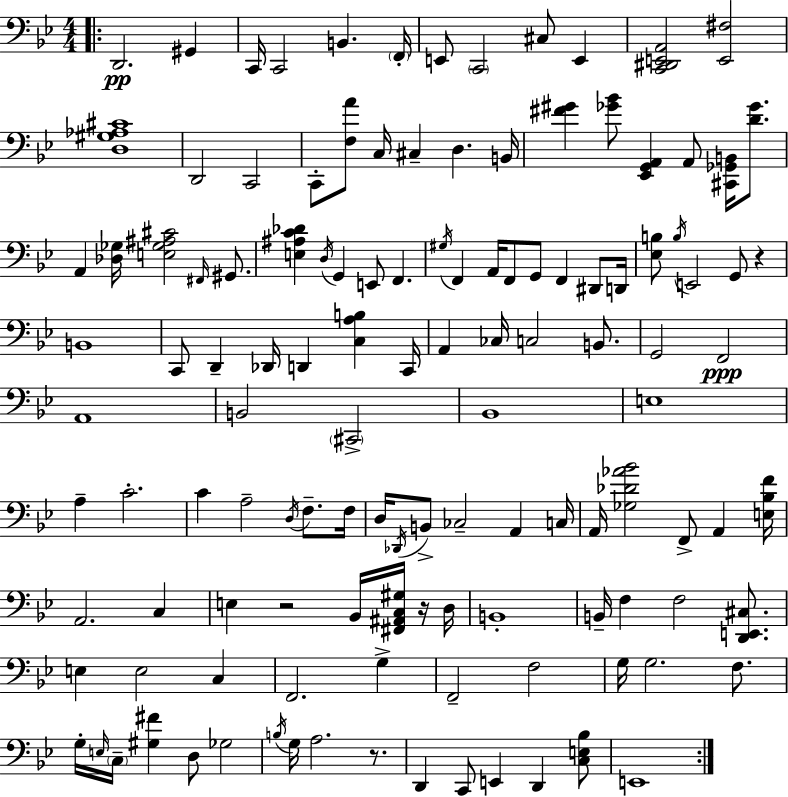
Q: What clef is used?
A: bass